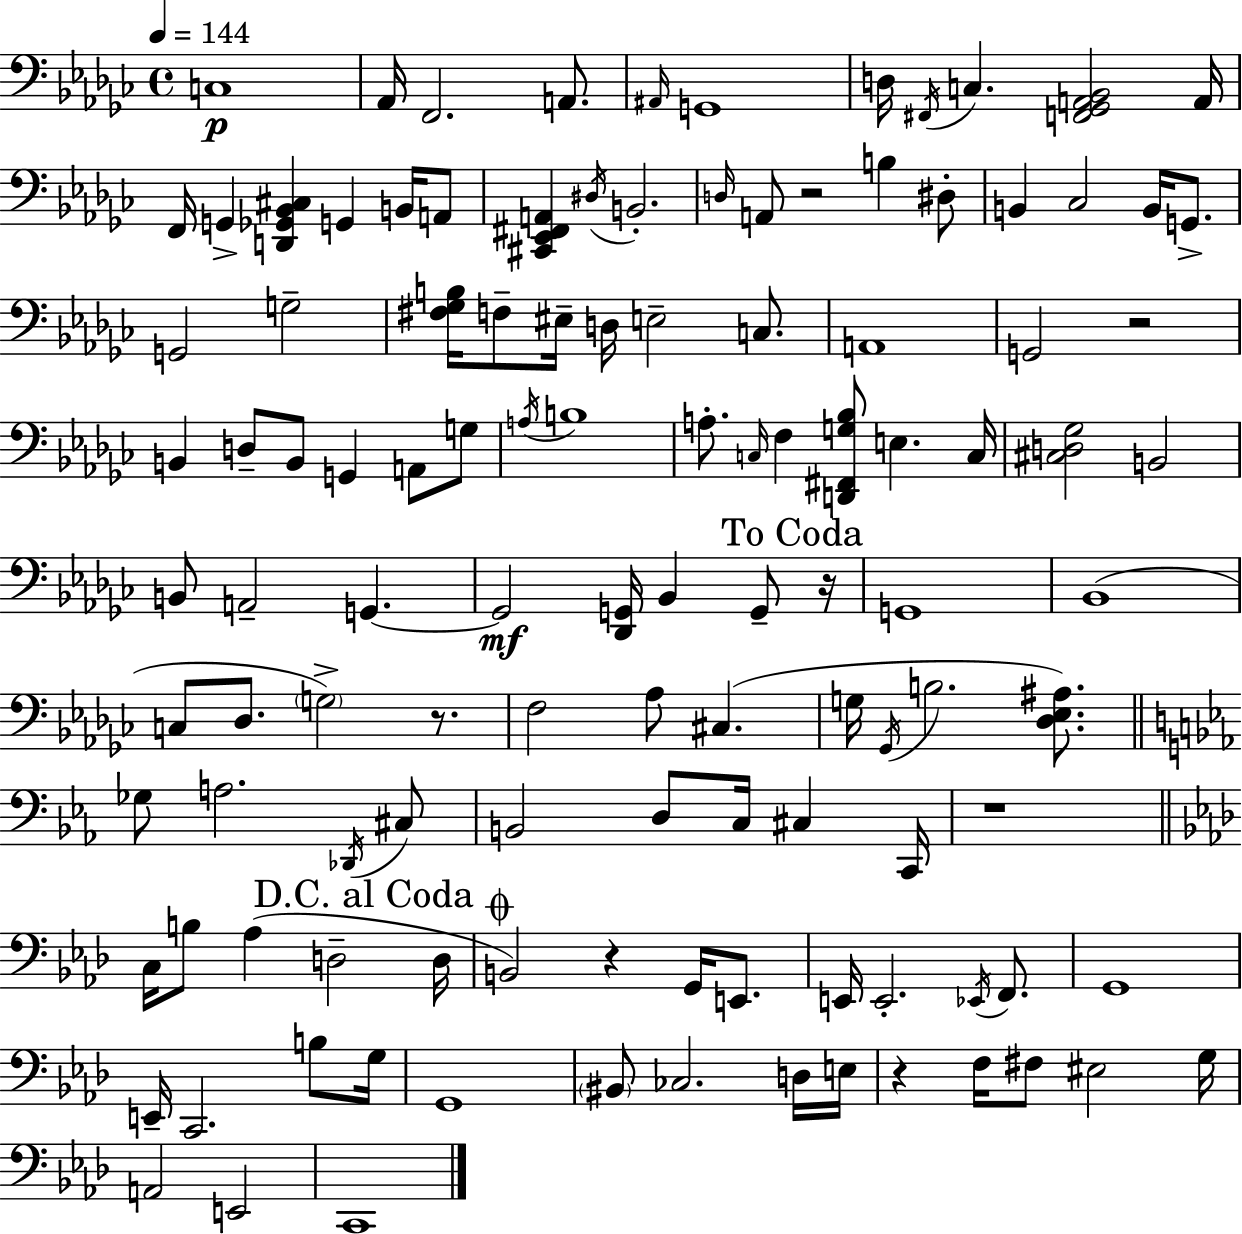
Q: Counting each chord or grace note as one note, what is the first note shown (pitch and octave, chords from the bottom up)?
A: C3